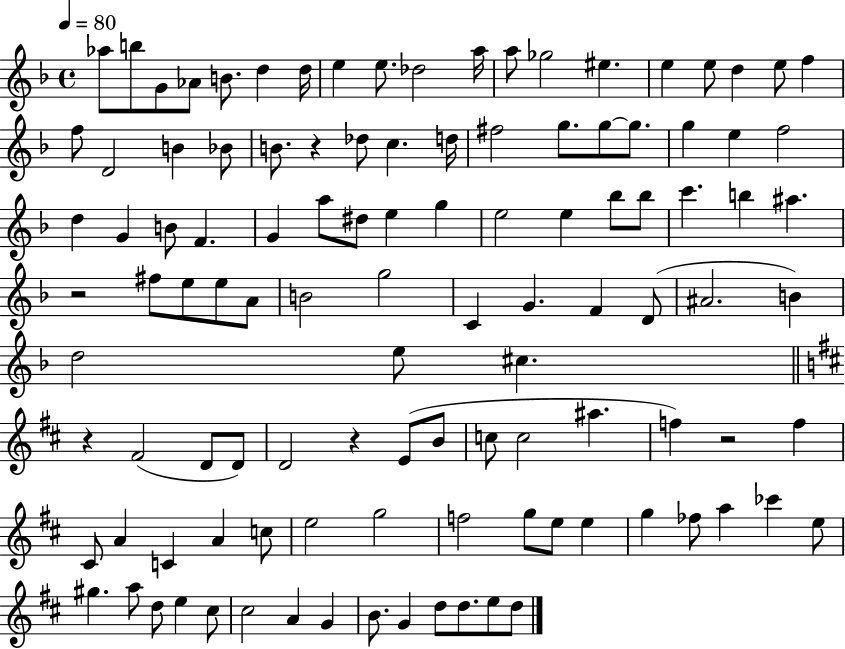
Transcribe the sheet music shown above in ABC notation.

X:1
T:
M:C
L:1/8
Q:1/4=80
K:F
_a =b G _A =B3/2 d2 d/2 | e2 e3/2 _d4 a/2 | a _g4 ^e3 | e2 e d2 e f2 |
f D4 =B2 _B | =B3/2 z2 _d c3 =d/2 | ^f4 g3/2 g- g3/2 | g2 e2 f4 |
d2 G2 =B F3 | G2 a ^d e2 g2 | e4 e2 b b | c'3 =b2 ^a3 |
z4 ^f e e A | =B4 g4 | C2 G3 F2 (D | ^A6 =B2) |
d4 e ^c3 ||
K:D
z2 (F4 D D) | D4 z2 (E B | =c =c4 ^a3 | =f2) z4 =f2 |
C A2 =C2 A2 =c | e4 g4 | =f4 g e e2 | g2 _f a2 _c'2 e |
^g3 a d e2 c | c4 A2 G2 | B3/2 G2 d d3/2 e d |]